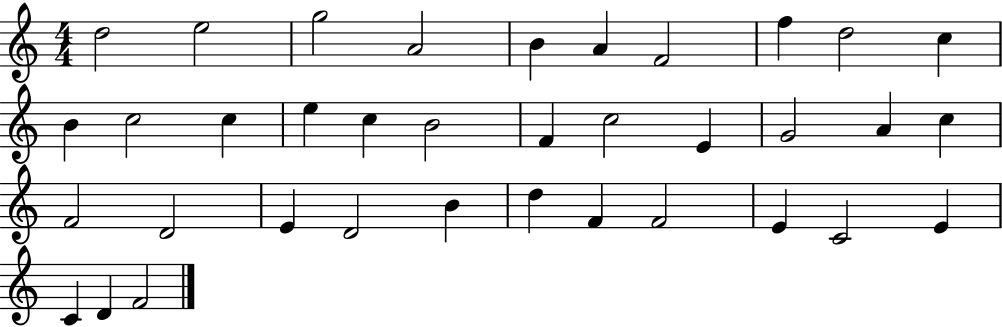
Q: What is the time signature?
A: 4/4